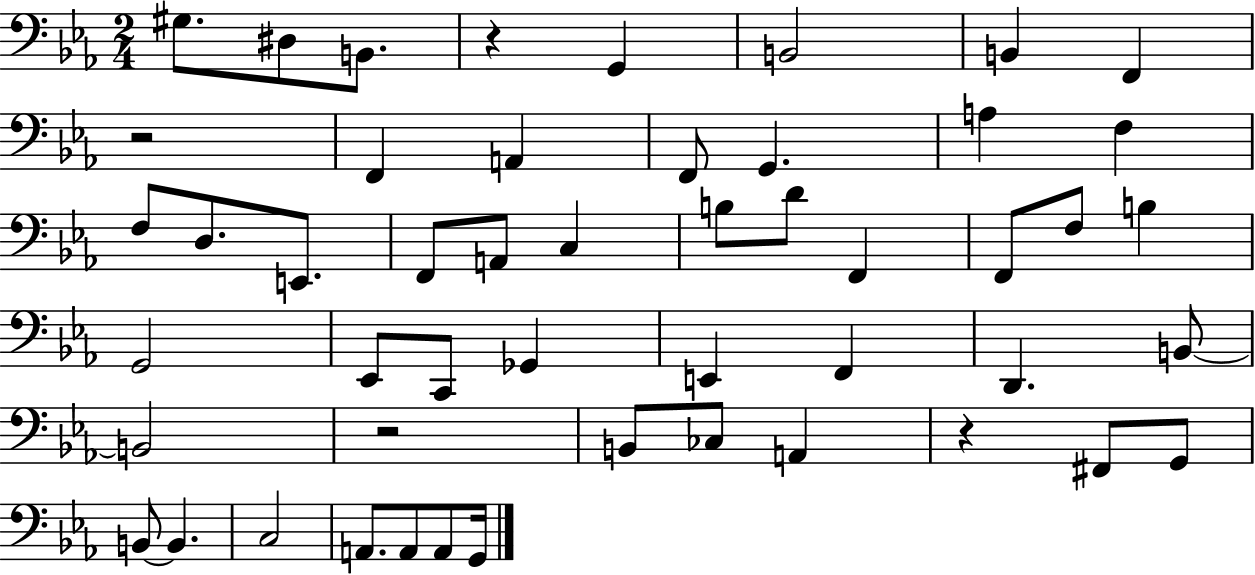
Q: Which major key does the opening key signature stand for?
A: Eb major